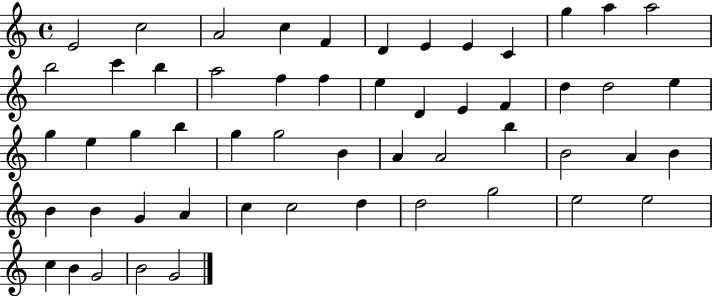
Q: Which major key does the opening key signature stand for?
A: C major